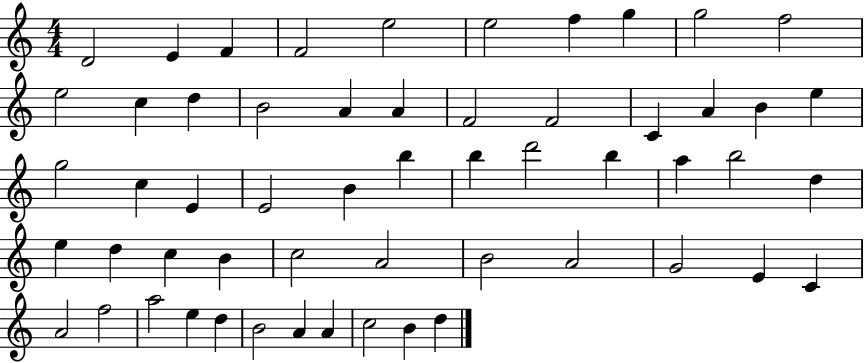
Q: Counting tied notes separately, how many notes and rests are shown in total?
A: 56